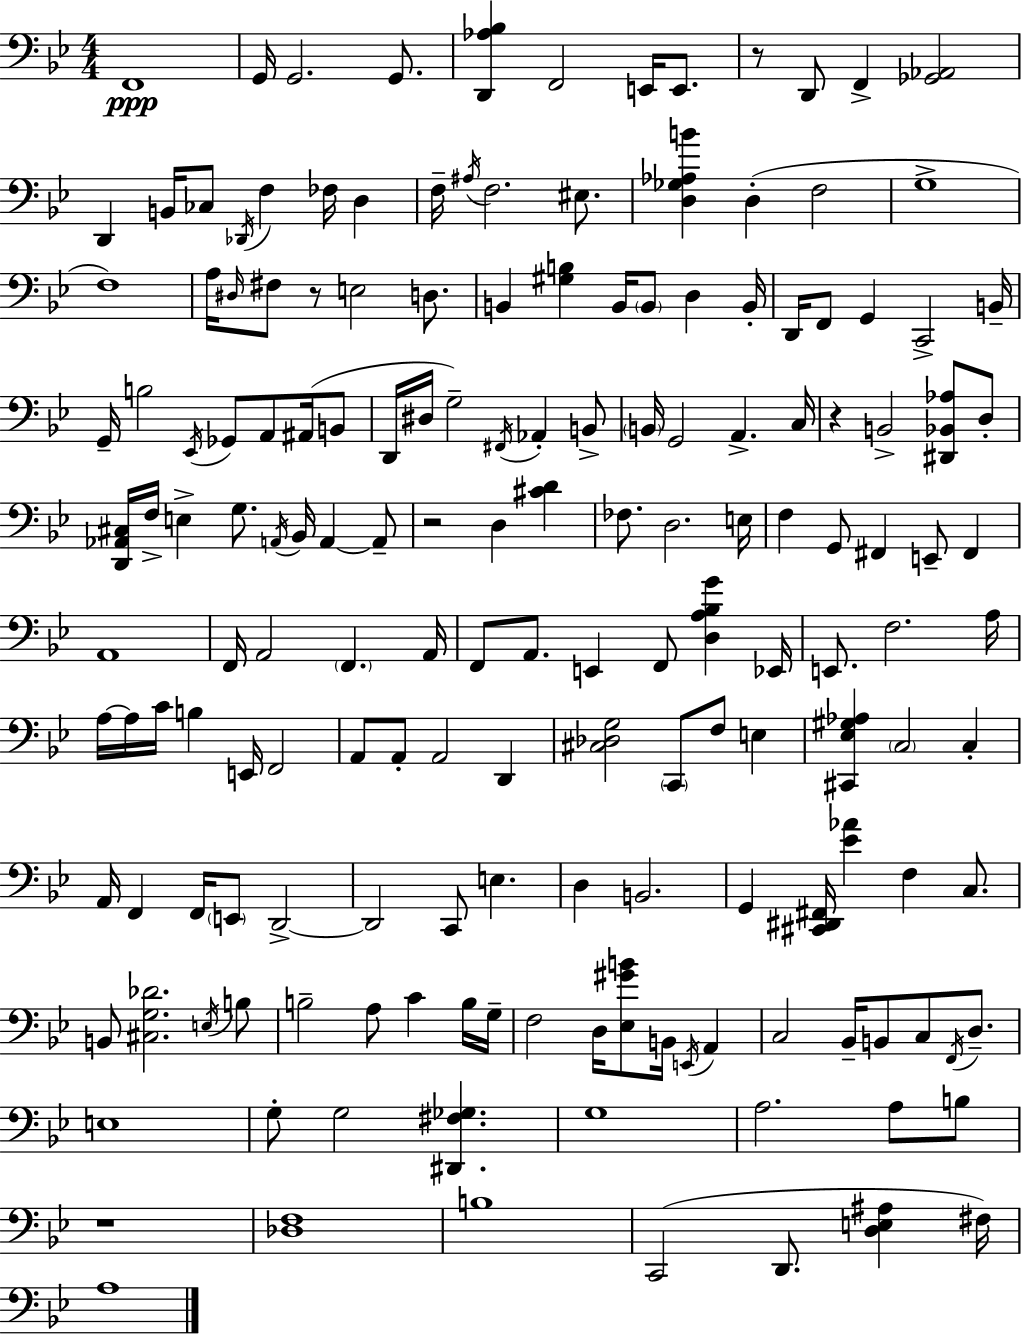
F2/w G2/s G2/h. G2/e. [D2,Ab3,Bb3]/q F2/h E2/s E2/e. R/e D2/e F2/q [Gb2,Ab2]/h D2/q B2/s Cb3/e {Db2/s} F3/q Fb3/s D3/q F3/s {A#3/s} F3/h. E#3/e. [D3,Gb3,Ab3,B4]/q D3/q F3/h G3/w F3/w A3/s {D#3/s} F#3/e R/e E3/h D3/e. B2/q [G#3,B3]/q B2/s B2/e D3/q B2/s D2/s F2/e G2/q C2/h B2/s G2/s B3/h {Eb2/s} Gb2/e A2/e A#2/s B2/e D2/s D#3/s G3/h {F#2/s} Ab2/q B2/e B2/s G2/h A2/q. C3/s R/q B2/h [D#2,Bb2,Ab3]/e D3/e [D2,Ab2,C#3]/s F3/s E3/q G3/e. {A2/s} Bb2/s A2/q A2/e R/h D3/q [C#4,D4]/q Fb3/e. D3/h. E3/s F3/q G2/e F#2/q E2/e F#2/q A2/w F2/s A2/h F2/q. A2/s F2/e A2/e. E2/q F2/e [D3,A3,Bb3,G4]/q Eb2/s E2/e. F3/h. A3/s A3/s A3/s C4/s B3/q E2/s F2/h A2/e A2/e A2/h D2/q [C#3,Db3,G3]/h C2/e F3/e E3/q [C#2,Eb3,G#3,Ab3]/q C3/h C3/q A2/s F2/q F2/s E2/e D2/h D2/h C2/e E3/q. D3/q B2/h. G2/q [C#2,D#2,F#2]/s [Eb4,Ab4]/q F3/q C3/e. B2/e [C#3,G3,Db4]/h. {E3/s} B3/e B3/h A3/e C4/q B3/s G3/s F3/h D3/s [Eb3,G#4,B4]/e B2/s {E2/s} A2/q C3/h Bb2/s B2/e C3/e {F2/s} D3/e. E3/w G3/e G3/h [D#2,F#3,Gb3]/q. G3/w A3/h. A3/e B3/e R/w [Db3,F3]/w B3/w C2/h D2/e. [D3,E3,A#3]/q F#3/s A3/w